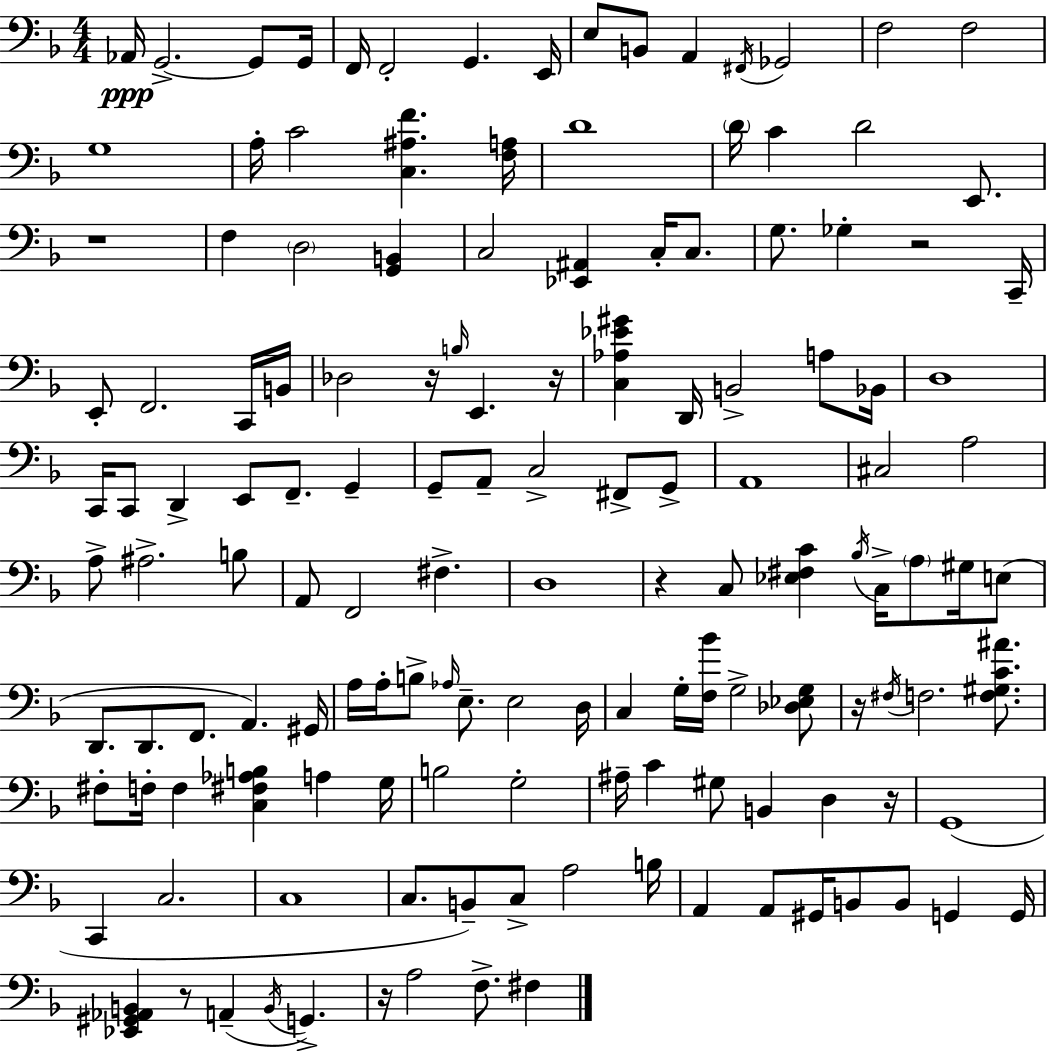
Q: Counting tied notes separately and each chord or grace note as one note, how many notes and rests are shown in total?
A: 141